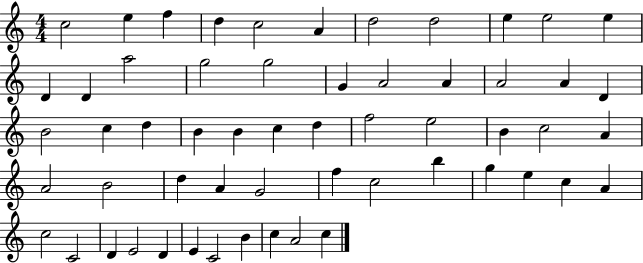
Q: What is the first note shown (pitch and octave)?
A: C5